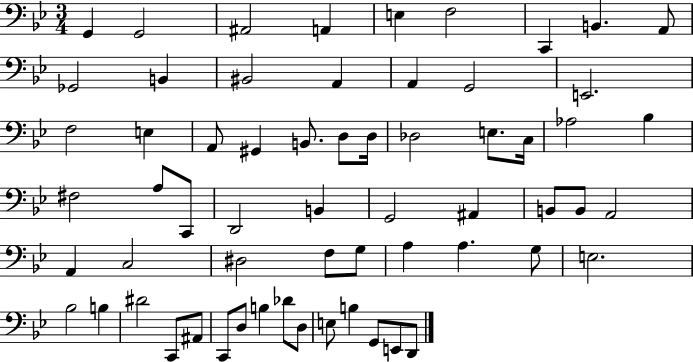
{
  \clef bass
  \numericTimeSignature
  \time 3/4
  \key bes \major
  g,4 g,2 | ais,2 a,4 | e4 f2 | c,4 b,4. a,8 | \break ges,2 b,4 | bis,2 a,4 | a,4 g,2 | e,2. | \break f2 e4 | a,8 gis,4 b,8. d8 d16 | des2 e8. c16 | aes2 bes4 | \break fis2 a8 c,8 | d,2 b,4 | g,2 ais,4 | b,8 b,8 a,2 | \break a,4 c2 | dis2 f8 g8 | a4 a4. g8 | e2. | \break bes2 b4 | dis'2 c,8 ais,8 | c,8 d8 b4 des'8 d8 | e8 b4 g,8 e,8 d,8 | \break \bar "|."
}